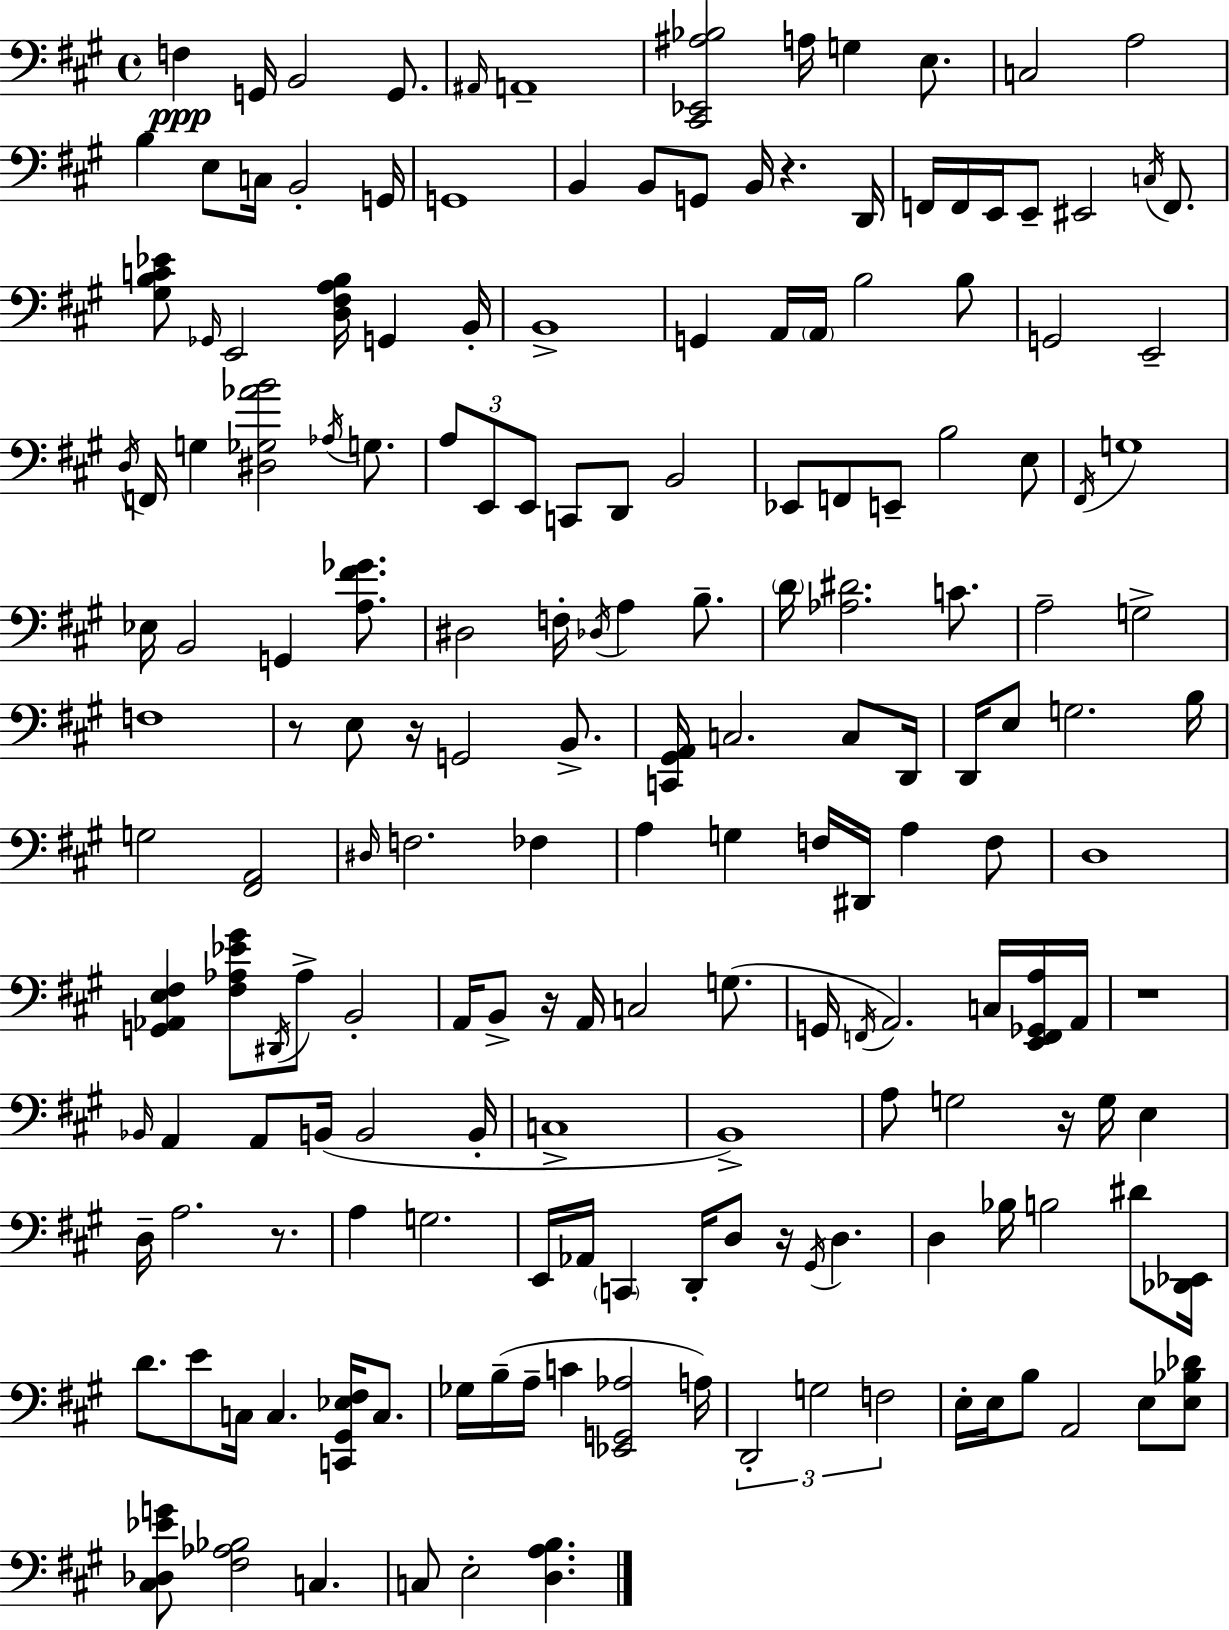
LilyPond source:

{
  \clef bass
  \time 4/4
  \defaultTimeSignature
  \key a \major
  f4\ppp g,16 b,2 g,8. | \grace { ais,16 } a,1-- | <cis, ees, ais bes>2 a16 g4 e8. | c2 a2 | \break b4 e8 c16 b,2-. g,16 | g,1 | b,4 b,8 g,8 b,16 r4. d,16 | f,16 f,16 e,16 e,8-- eis,2 \acciaccatura { c16 } f,8. | \break <gis b c' ees'>8 \grace { ges,16 } e,2 <d fis a b>16 g,4 b,16-. | b,1-> | g,4 a,16 \parenthesize a,16 b2 b8 | g,2 e,2-- | \break \acciaccatura { d16 } f,16 g4 <dis ges aes' b'>2 \acciaccatura { aes16 } g8. | \tuplet 3/2 { a8 e,8 e,8 } c,8 d,8 b,2 | ees,8 f,8 e,8-- b2 e8 | \acciaccatura { fis,16 } g1 | \break ees16 b,2 g,4 <a fis' ges'>8. | dis2 f16-. \acciaccatura { des16 } a4 b8.-- | \parenthesize d'16 <aes dis'>2. c'8. | a2-- g2-> | \break f1 | r8 e8 r16 g,2 b,8.-> | <c, gis, a,>16 c2. c8 d,16 | d,16 e8 g2. b16 | \break g2 <fis, a,>2 | \grace { dis16 } f2. fes4 | a4 g4 f16 dis,16 a4 f8 | d1 | \break <g, aes, e fis>4 <fis aes ees' gis'>8 \acciaccatura { dis,16 } aes8-> b,2-. | a,16 b,8-> r16 a,16 c2 g8.( | g,16 \acciaccatura { f,16 }) a,2. c16 <e, f, ges, a>16 a,16 | r1 | \break \grace { bes,16 } a,4 a,8 b,16( b,2 b,16-. | c1-> | b,1->) | a8 g2 r16 g16 e4 | \break d16-- a2. r8. | a4 g2. | e,16 aes,16 \parenthesize c,4 d,16-. d8 r16 \acciaccatura { gis,16 } d4. | d4 bes16 b2 dis'8 <des, ees,>16 | \break d'8. e'8 c16 c4. <c, gis, ees fis>16 c8. | ges16 b16--( a16-- c'4 <ees, g, aes>2 a16) | \tuplet 3/2 { d,2-. g2 f2 } | e16-. e16 b8 a,2 e8 <e bes des'>8 | \break <cis des ees' g'>8 <fis aes bes>2 c4. | c8 e2-. <d a b>4. | \bar "|."
}